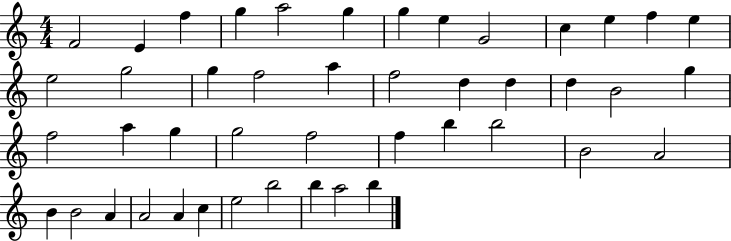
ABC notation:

X:1
T:
M:4/4
L:1/8
K:C
F4 E2 f2 | g2 a4 g2 | g2 e2 G4 | c2 e2 f2 e2 |
e4 g4 | g2 f4 a2 | f4 d2 d2 | d2 B4 g2 |
f4 a2 g2 | g4 f4 | f2 b2 b4 | B4 A4 |
B2 B4 A2 | A4 A2 c2 | e4 b4 | b2 a4 b2 |]